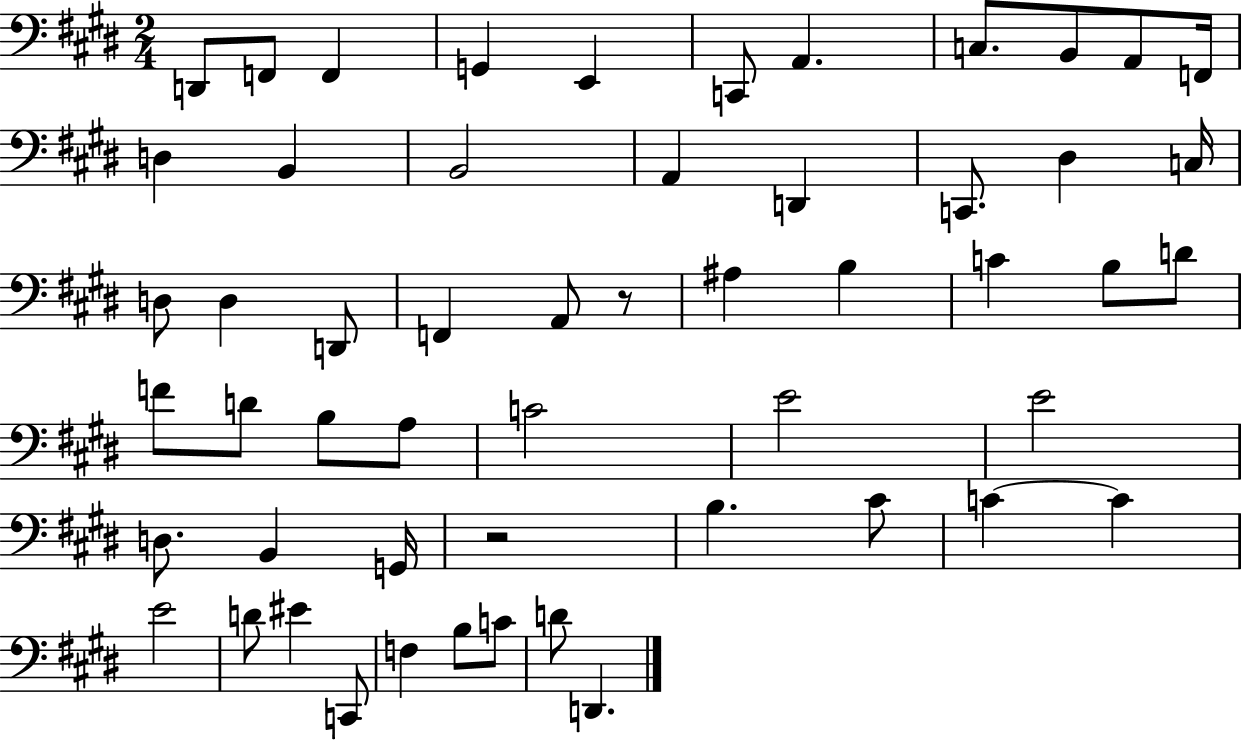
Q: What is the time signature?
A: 2/4